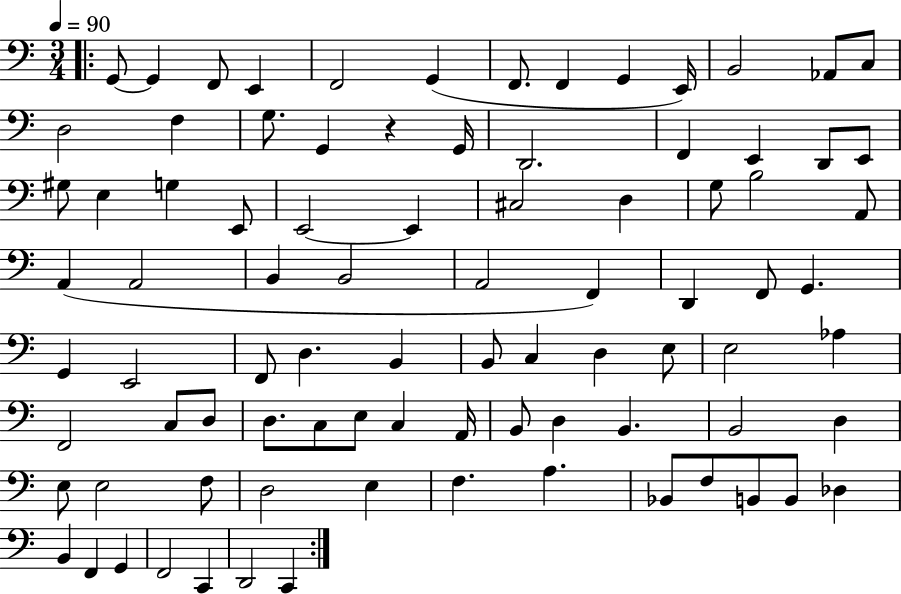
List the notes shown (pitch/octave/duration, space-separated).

G2/e G2/q F2/e E2/q F2/h G2/q F2/e. F2/q G2/q E2/s B2/h Ab2/e C3/e D3/h F3/q G3/e. G2/q R/q G2/s D2/h. F2/q E2/q D2/e E2/e G#3/e E3/q G3/q E2/e E2/h E2/q C#3/h D3/q G3/e B3/h A2/e A2/q A2/h B2/q B2/h A2/h F2/q D2/q F2/e G2/q. G2/q E2/h F2/e D3/q. B2/q B2/e C3/q D3/q E3/e E3/h Ab3/q F2/h C3/e D3/e D3/e. C3/e E3/e C3/q A2/s B2/e D3/q B2/q. B2/h D3/q E3/e E3/h F3/e D3/h E3/q F3/q. A3/q. Bb2/e F3/e B2/e B2/e Db3/q B2/q F2/q G2/q F2/h C2/q D2/h C2/q